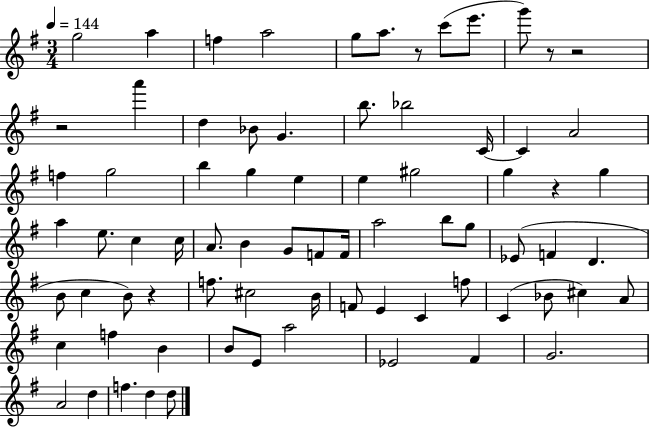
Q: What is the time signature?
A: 3/4